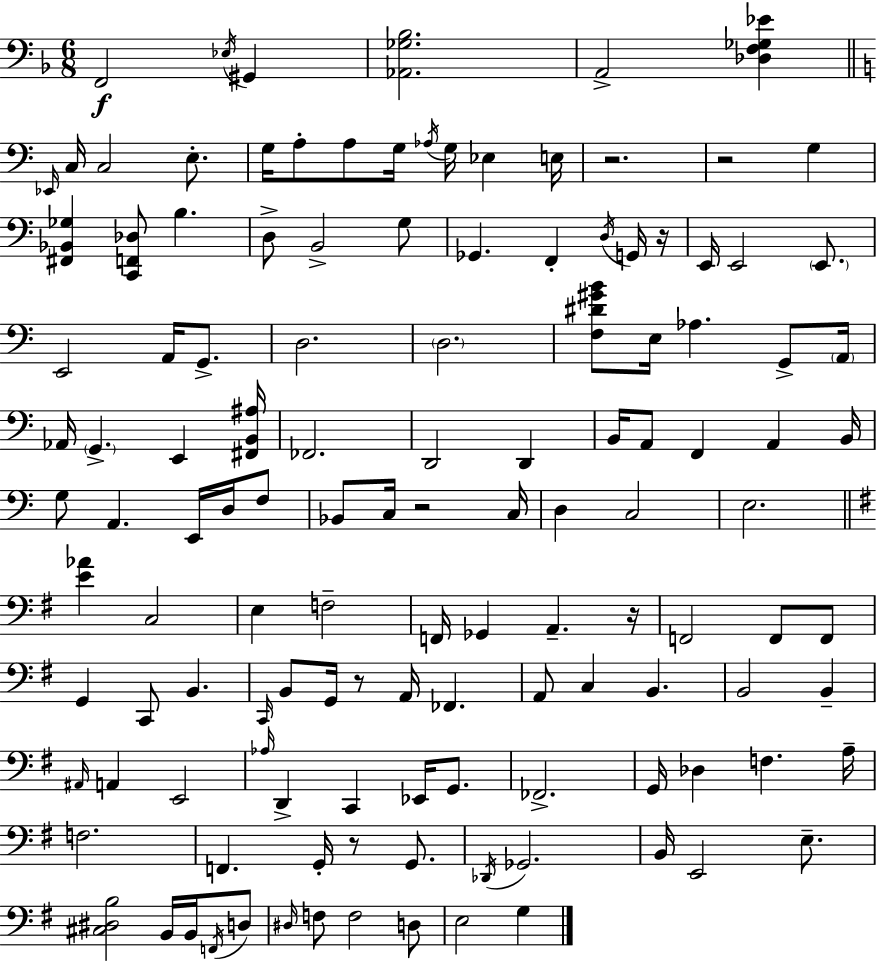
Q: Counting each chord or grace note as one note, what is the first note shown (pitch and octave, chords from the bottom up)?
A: F2